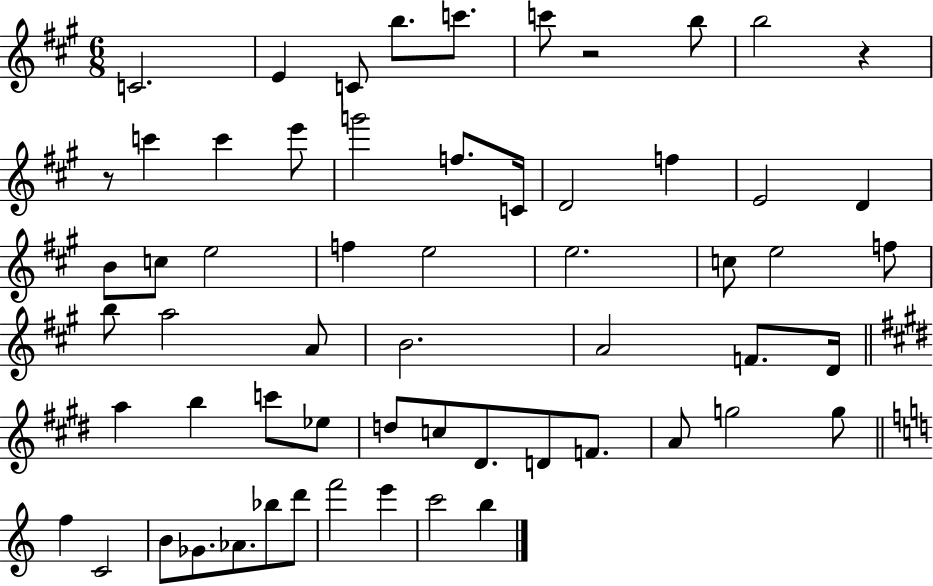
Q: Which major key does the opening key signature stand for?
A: A major